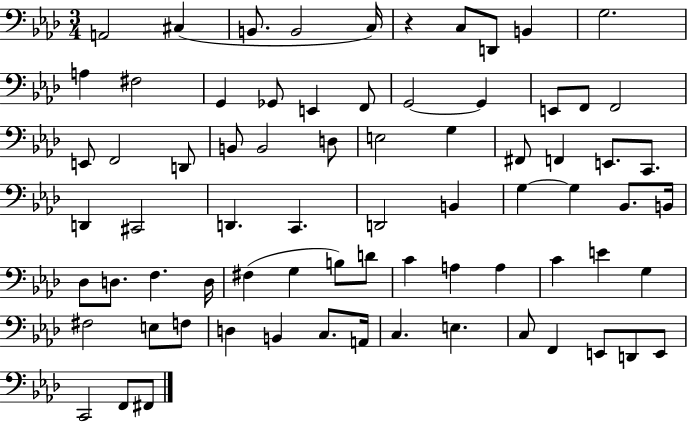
X:1
T:
M:3/4
L:1/8
K:Ab clef=bass
=A,,4 (^C,2 | =B,,3/2 =B,,4 C,/2) | z2 C, =D,, =B,,2 | G,6 |
=A,2 ^F,4 | G,,2 _G,, =E,,2 F,, | G,,4- G,,2 | =E,, F,, F,,4 |
=E,, F,,4 =D,, | =B,, =B,,4 =D, | =E,4 G,2 | ^F,, =F,,2 =E,,3/2 C,,3/2 |
=D,,2 ^C,,4 | =D,,3 C,,3 | =D,,4 =B,,2 | G,2- G,2 B,,3/2 =B,,/2 |
D, =D,3/2 F,3 =D,/2 | (^F,2 G,2 =B,) =D | C2 =A,2 =A,2 | C2 =E2 G,2 |
^F,4 =E, =F, | =D,2 =B,,2 C,3/2 =A,,/2 | C,3 =E,3 | C, F,,2 =E,, =D,, =E,, |
C,,4 F,, ^F,, |]